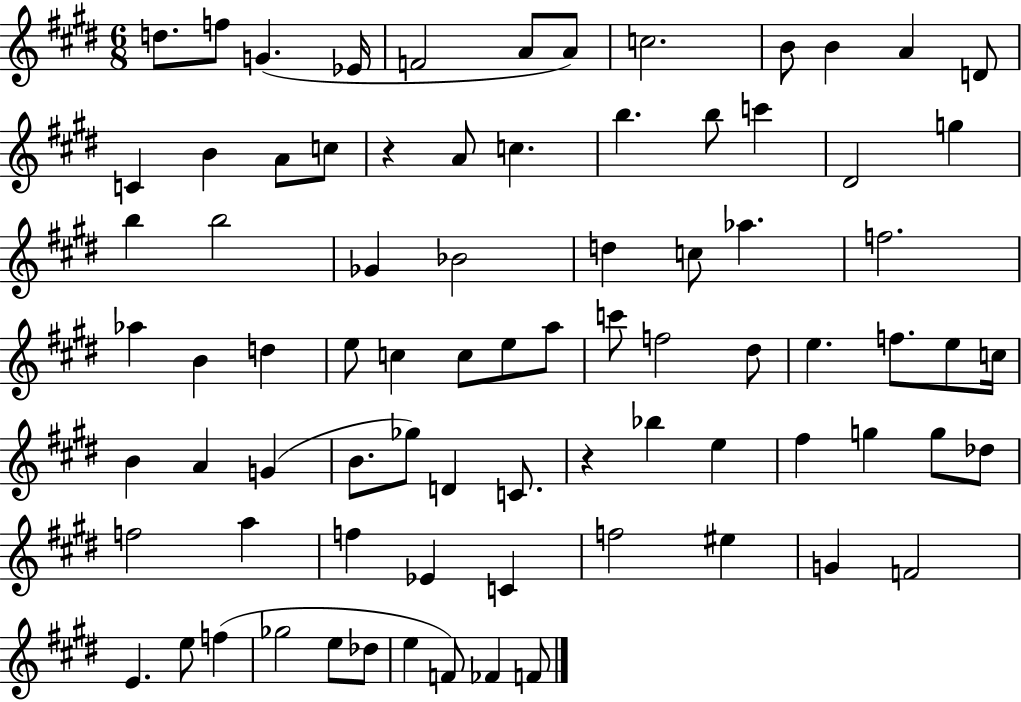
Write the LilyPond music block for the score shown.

{
  \clef treble
  \numericTimeSignature
  \time 6/8
  \key e \major
  d''8. f''8 g'4.( ees'16 | f'2 a'8 a'8) | c''2. | b'8 b'4 a'4 d'8 | \break c'4 b'4 a'8 c''8 | r4 a'8 c''4. | b''4. b''8 c'''4 | dis'2 g''4 | \break b''4 b''2 | ges'4 bes'2 | d''4 c''8 aes''4. | f''2. | \break aes''4 b'4 d''4 | e''8 c''4 c''8 e''8 a''8 | c'''8 f''2 dis''8 | e''4. f''8. e''8 c''16 | \break b'4 a'4 g'4( | b'8. ges''8) d'4 c'8. | r4 bes''4 e''4 | fis''4 g''4 g''8 des''8 | \break f''2 a''4 | f''4 ees'4 c'4 | f''2 eis''4 | g'4 f'2 | \break e'4. e''8 f''4( | ges''2 e''8 des''8 | e''4 f'8) fes'4 f'8 | \bar "|."
}